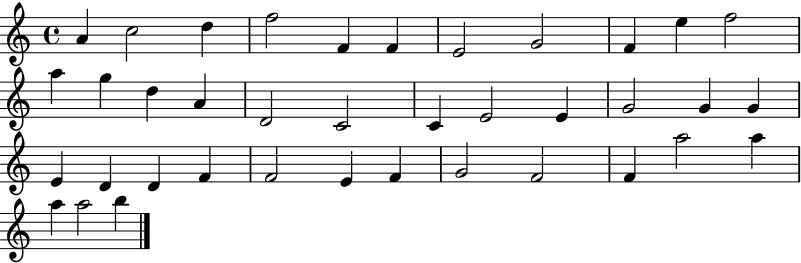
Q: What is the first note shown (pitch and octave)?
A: A4